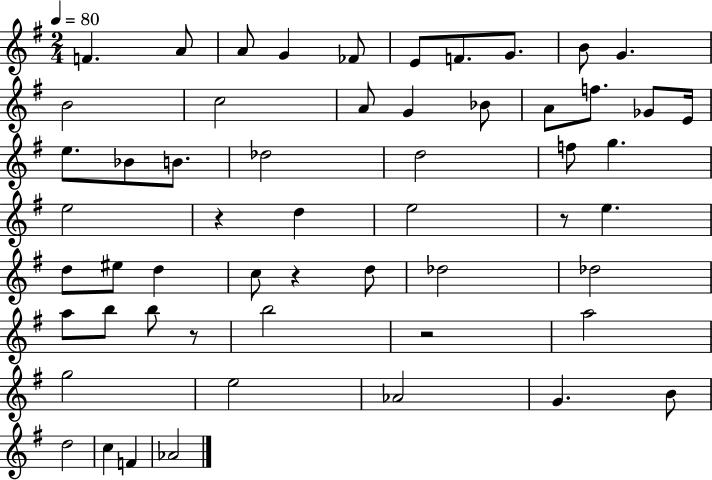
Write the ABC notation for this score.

X:1
T:
M:2/4
L:1/8
Q:1/4=80
K:G
=F3 A | A G2 _F | E =F3/2 G3/2 | B G3 |
B4 | c4 | A G2 _B | A =f3/2 _G E/2 |
e3/2 _B =B3/2 | _d4 | d4 | =f g3 |
e4 | z2 d2 | e4 | z e3 |
d ^e d2 | c z2 d | _d4 | _d4 |
a b b z | b4 | z4 | a4 |
g4 | e4 | _A4 | G3 B |
d4 | c2 =F2 | _A4 |]